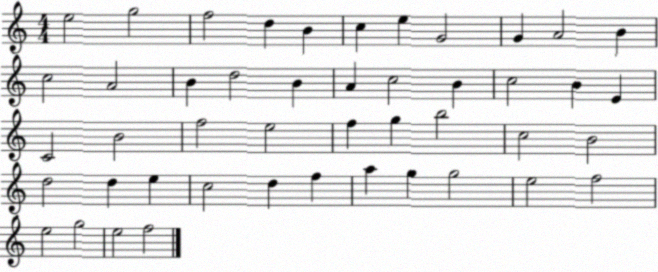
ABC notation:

X:1
T:
M:4/4
L:1/8
K:C
e4 g4 | f4 d2 B2 | c2 e2 G4 | G2 A4 B2 |
c4 A4 | B2 d4 B2 | A2 c4 B2 | c4 B2 E2 |
C4 B4 | f4 e4 | f2 g2 b4 | c4 B4 |
d4 d2 e2 | c4 d2 f2 | a2 g2 g4 | e4 f4 |
e4 g4 | e4 f4 |]